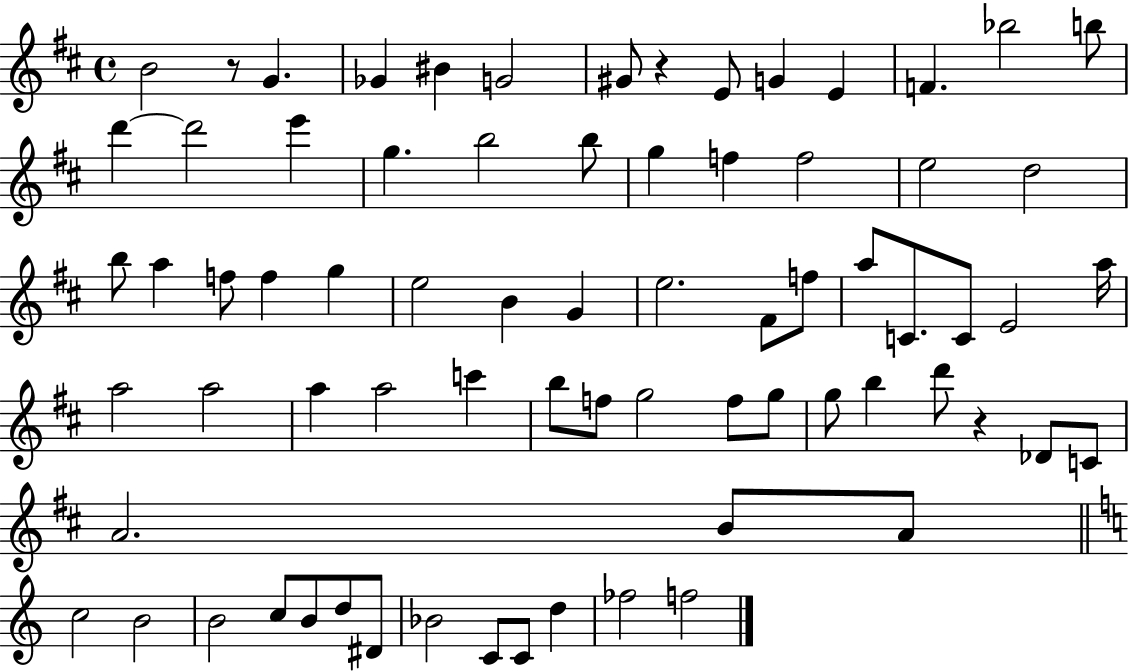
{
  \clef treble
  \time 4/4
  \defaultTimeSignature
  \key d \major
  b'2 r8 g'4. | ges'4 bis'4 g'2 | gis'8 r4 e'8 g'4 e'4 | f'4. bes''2 b''8 | \break d'''4~ d'''2 e'''4 | g''4. b''2 b''8 | g''4 f''4 f''2 | e''2 d''2 | \break b''8 a''4 f''8 f''4 g''4 | e''2 b'4 g'4 | e''2. fis'8 f''8 | a''8 c'8. c'8 e'2 a''16 | \break a''2 a''2 | a''4 a''2 c'''4 | b''8 f''8 g''2 f''8 g''8 | g''8 b''4 d'''8 r4 des'8 c'8 | \break a'2. b'8 a'8 | \bar "||" \break \key c \major c''2 b'2 | b'2 c''8 b'8 d''8 dis'8 | bes'2 c'8 c'8 d''4 | fes''2 f''2 | \break \bar "|."
}